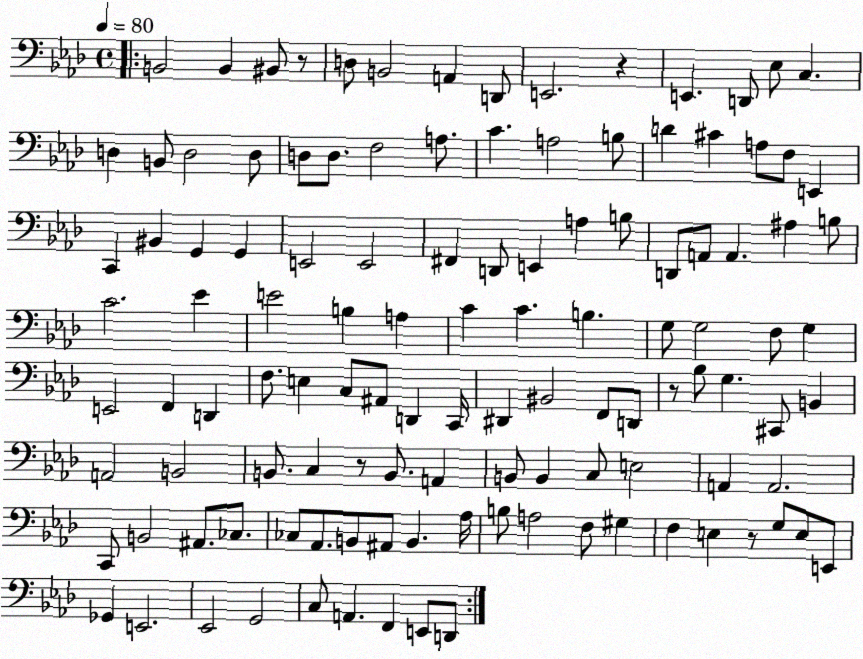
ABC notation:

X:1
T:
M:C
L:1/8
Q:1/4=80
K:Ab clef=bass
|: =B,,4 =B,,2 ^B,, z | =D, =B,,4 =A,,2 =D,, | =E,,6 z2 | =E,,3 =D,, _E, C,3 |
=D,2 =B,, =D,4 =D, | =D, =D,3/2 F,4 =A,3/2 | C3 =A,4 =B, | =D2 ^C2 =A, F, =E,,2 |
C,,2 ^B,,2 G,,2 G,,2 | =E,,4 =E,,4 | ^F,,2 =D,, =E,,2 =A,2 =B, | =D,, =A,, =A,,3 ^A,2 =B, |
C6 E2 | =E4 =B,2 =A,2 | C2 C3 =B,3 | G, G,4 F, G,2 |
=E,,4 F,,2 =D,,2 | F,3/2 =E,2 C, ^A,, =D,,2 C,,/2 | ^D,,2 ^B,,4 F,, =D,, | z B, G,3 ^C,, =B,,2 |
=A,,4 =B,,4 | =B,,3/2 C,2 z =B,,3/2 =A,,2 | =B,, =B,,2 C, =E,4 | =A,,2 =A,,6 |
C,, =B,,4 ^A,,3/2 _C,3/2 | _C, A,,3/2 =B,, ^A,, =B,,3 _A,/2 | =B, =A,4 F, ^G,2 | F,2 =E,2 z G, =E, =E,, |
_G,,2 =E,,6 | E,,4 G,,4 | C, =A,,3 F,,2 =E,, =D,, :|